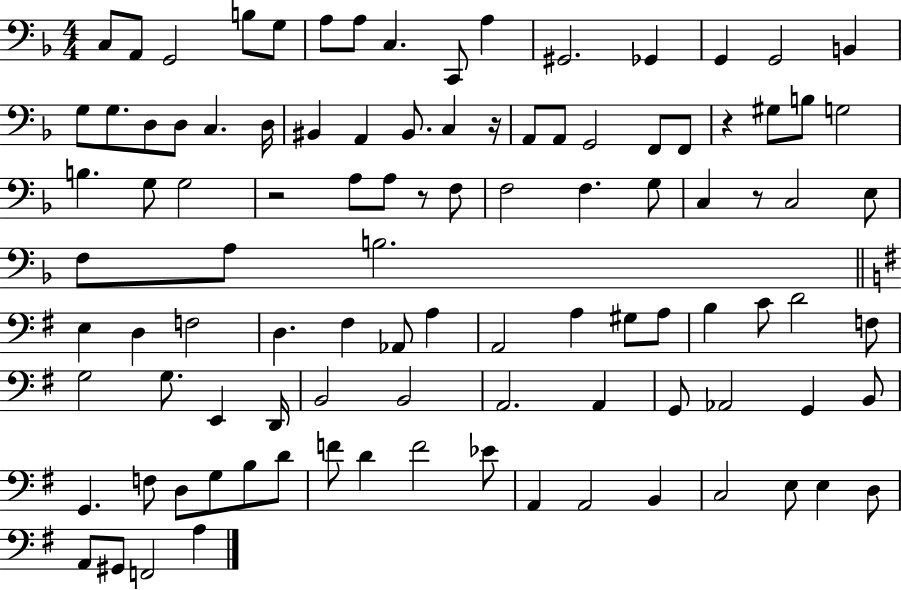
{
  \clef bass
  \numericTimeSignature
  \time 4/4
  \key f \major
  c8 a,8 g,2 b8 g8 | a8 a8 c4. c,8 a4 | gis,2. ges,4 | g,4 g,2 b,4 | \break g8 g8. d8 d8 c4. d16 | bis,4 a,4 bis,8. c4 r16 | a,8 a,8 g,2 f,8 f,8 | r4 gis8 b8 g2 | \break b4. g8 g2 | r2 a8 a8 r8 f8 | f2 f4. g8 | c4 r8 c2 e8 | \break f8 a8 b2. | \bar "||" \break \key g \major e4 d4 f2 | d4. fis4 aes,8 a4 | a,2 a4 gis8 a8 | b4 c'8 d'2 f8 | \break g2 g8. e,4 d,16 | b,2 b,2 | a,2. a,4 | g,8 aes,2 g,4 b,8 | \break g,4. f8 d8 g8 b8 d'8 | f'8 d'4 f'2 ees'8 | a,4 a,2 b,4 | c2 e8 e4 d8 | \break a,8 gis,8 f,2 a4 | \bar "|."
}